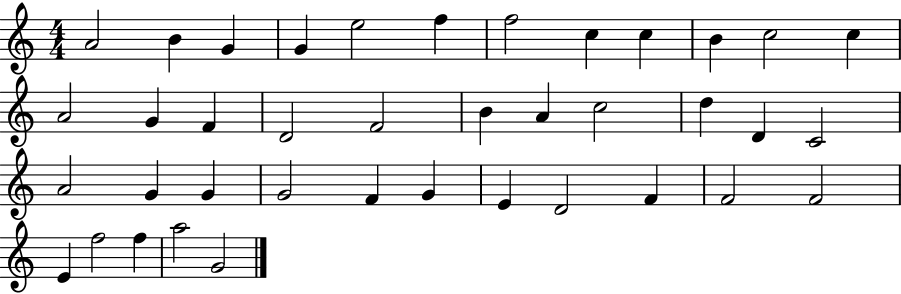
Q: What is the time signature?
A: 4/4